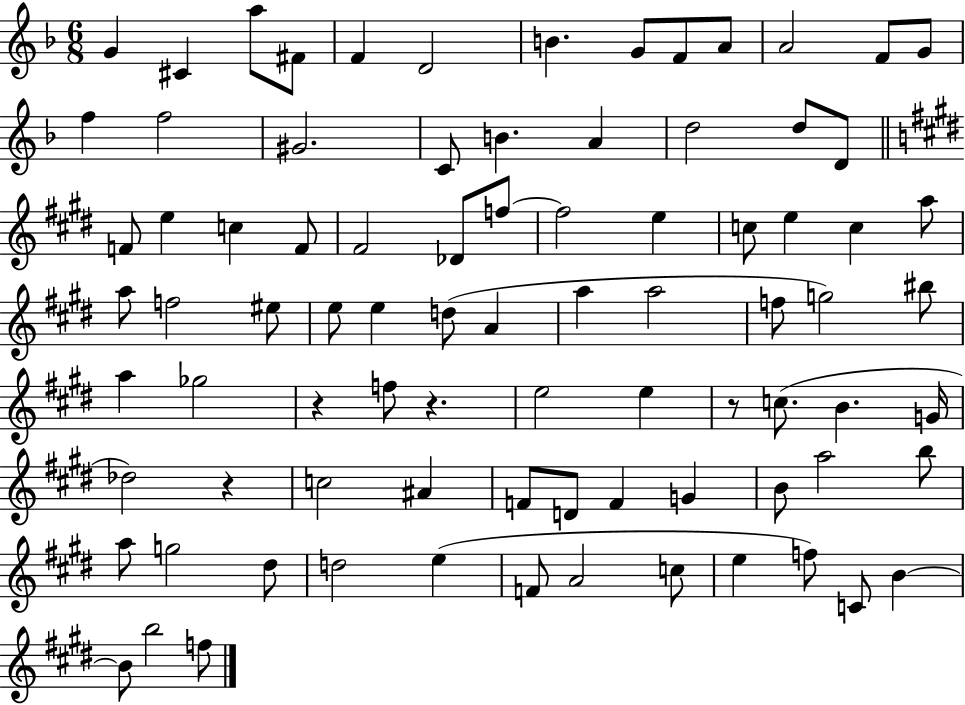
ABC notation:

X:1
T:
M:6/8
L:1/8
K:F
G2 ^C2 a ^F | F2 D4 | =B3 G F A | A4 F G |
f2 f4 | ^G6 | C =B3 A2 | d4 d D ||
K:E
=F e2 =c2 =F | F4 _D =f- | =f4 e2 | =c e2 =c2 a |
a =f4 ^e | e e2 (=d A2 | a2 a4 | =f =g4) ^b |
a2 _g4 | z2 =f z3 | e4 e2 | z (=c3/2 B3 =G/2 |
_d4) z2 | =c4 ^A2 | =F =D =F2 =G2 | B a4 b |
a =g4 d | =d4 (e2 | =F A4 =c | e2 =f) =C B2- |
B b4 =f |]